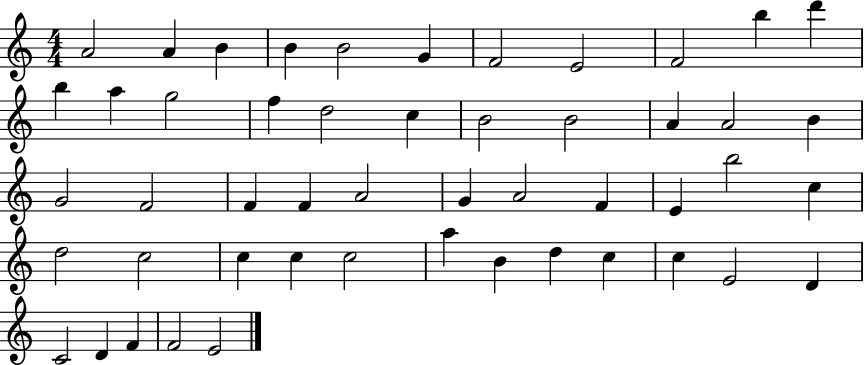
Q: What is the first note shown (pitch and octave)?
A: A4